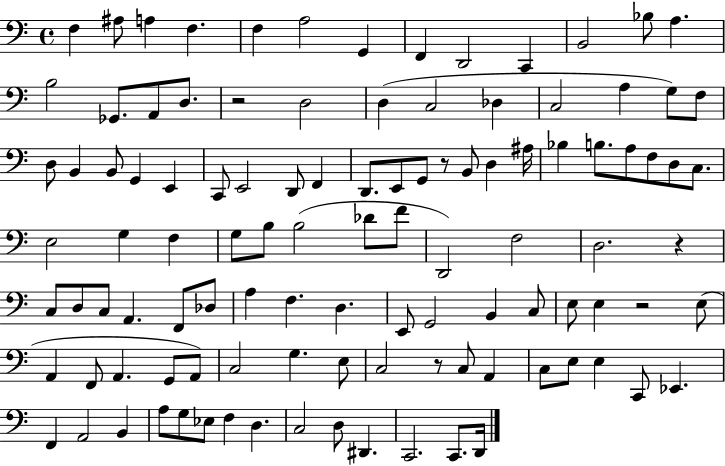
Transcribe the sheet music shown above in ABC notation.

X:1
T:
M:C
L:1/8
K:C clef=bass
F,2 ^A, =A,2 F,3 | F,2 A,4 G,,2 | F,,2 D,,4 C,,2 | B,,4 _B, A,3 |
B,4 _G,,3/2 A,, D,3/2 | z4 D,4 | (D,2 C,4 _D,2 | C,4 A,2 G,) F, |
D, B,,2 B,, G,,2 E,,2 | C,, E,,4 D,, F,,2 | D,,3/2 E,, G,, z B,, D,2 ^A,/2 | _B,2 =B,3/2 A, F, D, C,3/2 |
E,4 G,2 F,2 | G, B, (B,4 _D F | D,,4) F,4 | D,6 z2 |
C, D, C, A,,3 F,, _D, | A,2 F,3 D,3 | E,, G,,4 B,,2 C, | E, E,2 z4 (E, |
A,,2 F,, A,,3 G,, A,,) | C,4 G,3 E, | C,4 z C, A,,2 | C, E, E,2 C,, _E,,3 |
F,,2 A,,4 B,,2 | A, G, _E, F,2 D,3 | C,4 D, ^D,,3 | C,,6 C,,3/2 D,,/2 |]